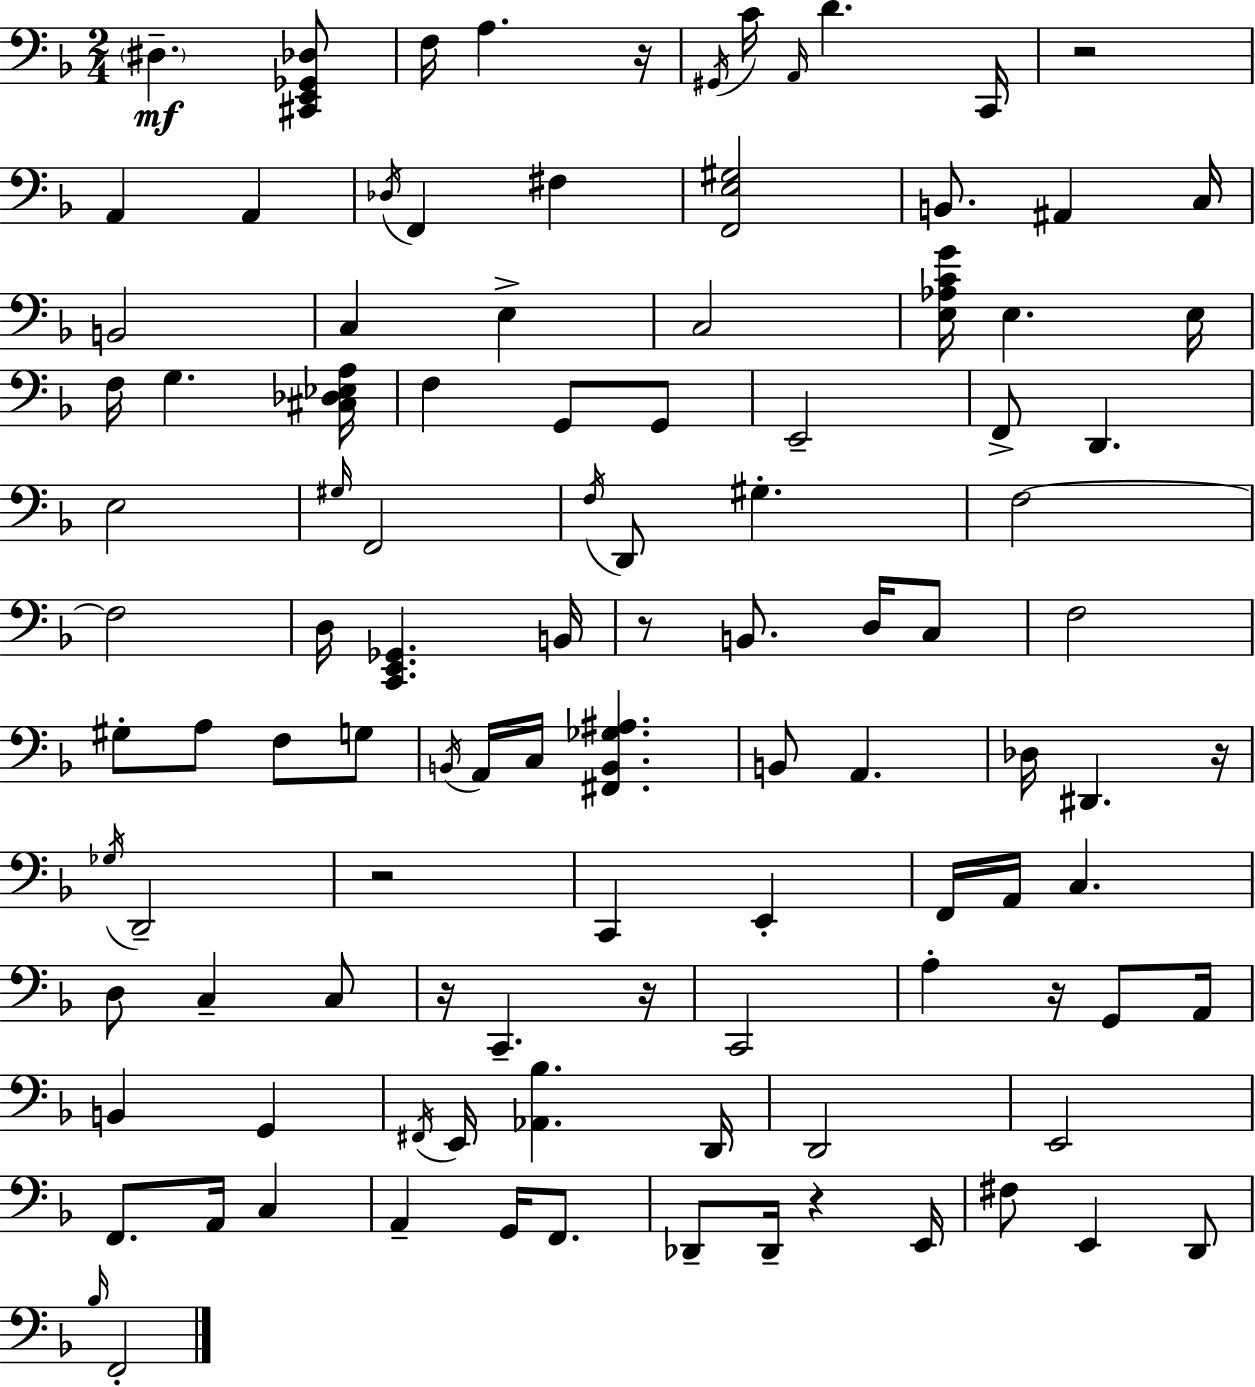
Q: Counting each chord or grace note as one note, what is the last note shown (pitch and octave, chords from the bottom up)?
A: F2